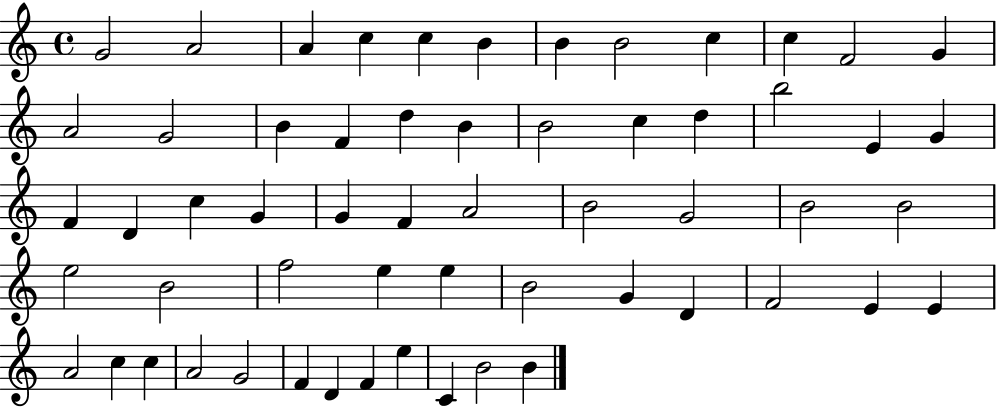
X:1
T:
M:C
L:1/8
K:C
G4 A4 | A2 c2 c2 B2 | B2 B4 c2 | c2 F4 G2 |
A4 G4 | B2 F2 d2 B2 | B4 c2 d2 | b4 E2 G2 |
F2 D2 c2 G2 | G2 F2 A4 | B4 G4 | B4 B4 |
e4 B4 | f4 e2 e2 | B4 G2 D2 | F4 E2 E2 |
A4 c2 c2 | A4 G4 | F2 D2 F2 e2 | C2 B4 B2 |]